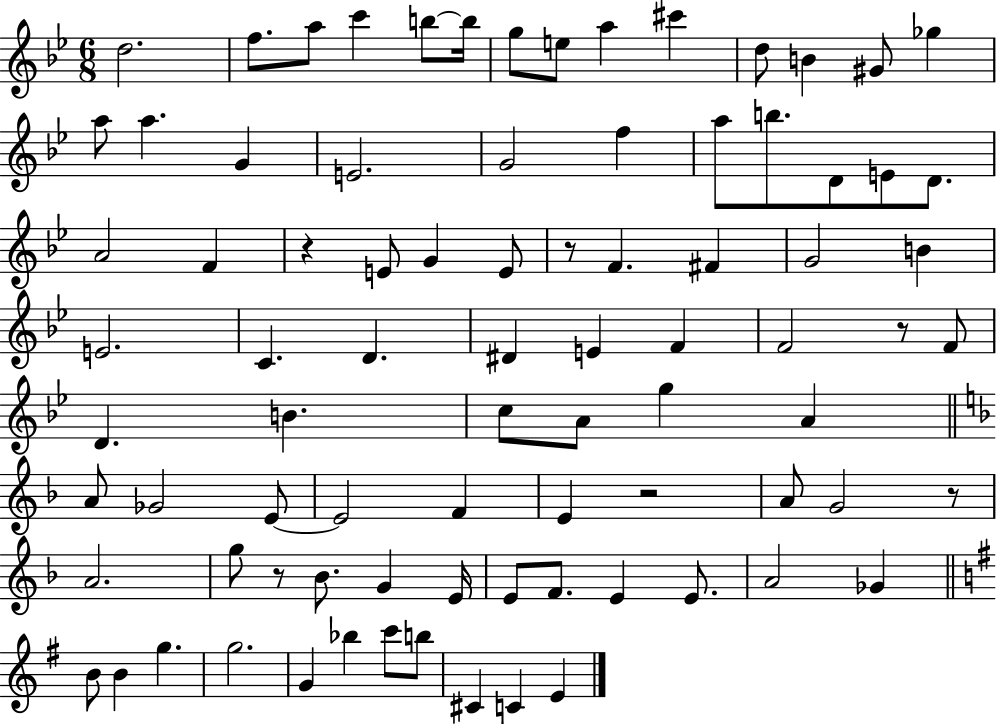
{
  \clef treble
  \numericTimeSignature
  \time 6/8
  \key bes \major
  d''2. | f''8. a''8 c'''4 b''8~ b''16 | g''8 e''8 a''4 cis'''4 | d''8 b'4 gis'8 ges''4 | \break a''8 a''4. g'4 | e'2. | g'2 f''4 | a''8 b''8. d'8 e'8 d'8. | \break a'2 f'4 | r4 e'8 g'4 e'8 | r8 f'4. fis'4 | g'2 b'4 | \break e'2. | c'4. d'4. | dis'4 e'4 f'4 | f'2 r8 f'8 | \break d'4. b'4. | c''8 a'8 g''4 a'4 | \bar "||" \break \key f \major a'8 ges'2 e'8~ | e'2 f'4 | e'4 r2 | a'8 g'2 r8 | \break a'2. | g''8 r8 bes'8. g'4 e'16 | e'8 f'8. e'4 e'8. | a'2 ges'4 | \break \bar "||" \break \key g \major b'8 b'4 g''4. | g''2. | g'4 bes''4 c'''8 b''8 | cis'4 c'4 e'4 | \break \bar "|."
}